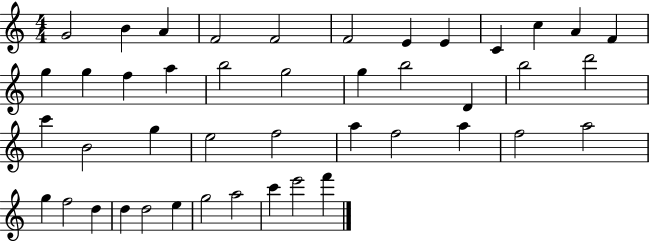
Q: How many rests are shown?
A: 0